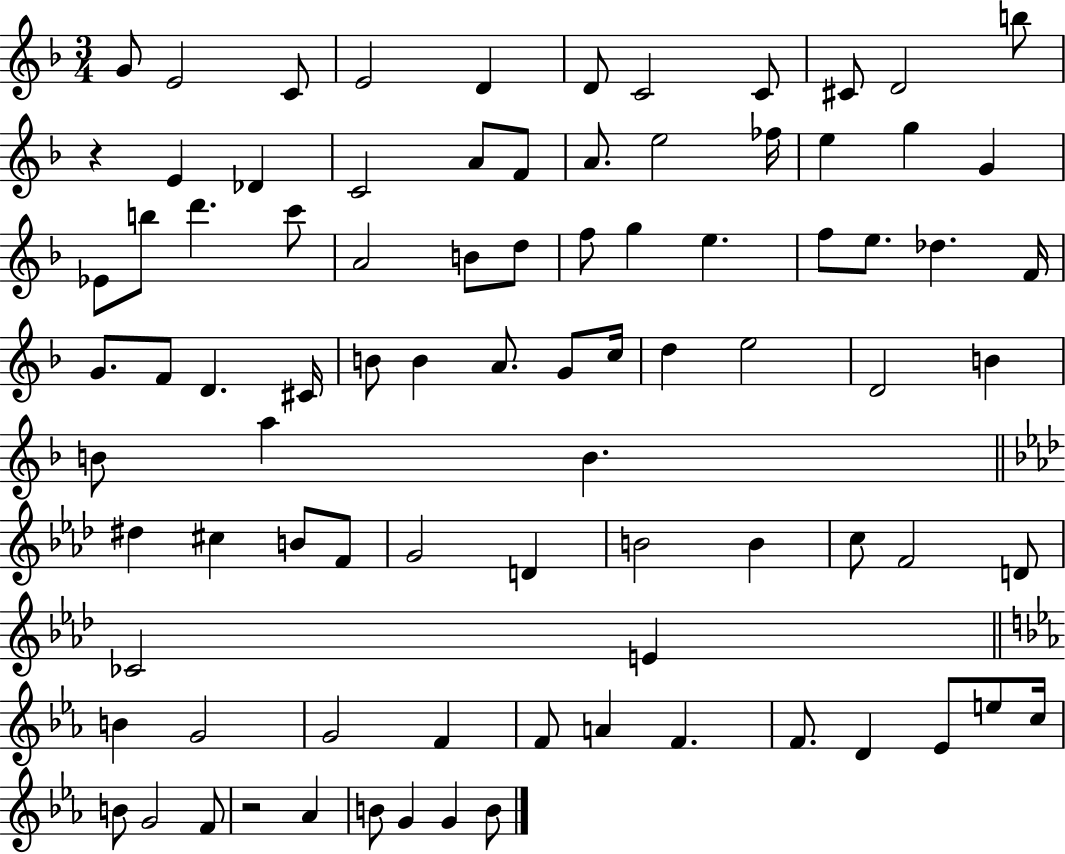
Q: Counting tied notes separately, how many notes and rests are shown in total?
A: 87